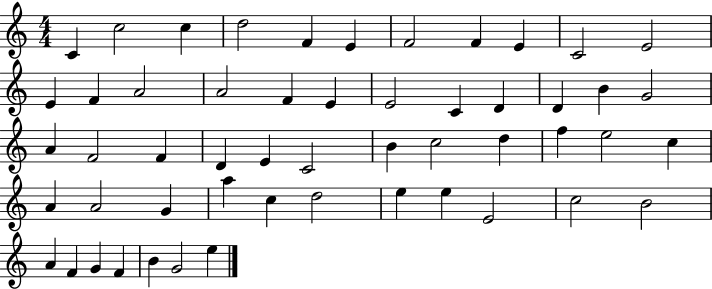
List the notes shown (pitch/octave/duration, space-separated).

C4/q C5/h C5/q D5/h F4/q E4/q F4/h F4/q E4/q C4/h E4/h E4/q F4/q A4/h A4/h F4/q E4/q E4/h C4/q D4/q D4/q B4/q G4/h A4/q F4/h F4/q D4/q E4/q C4/h B4/q C5/h D5/q F5/q E5/h C5/q A4/q A4/h G4/q A5/q C5/q D5/h E5/q E5/q E4/h C5/h B4/h A4/q F4/q G4/q F4/q B4/q G4/h E5/q